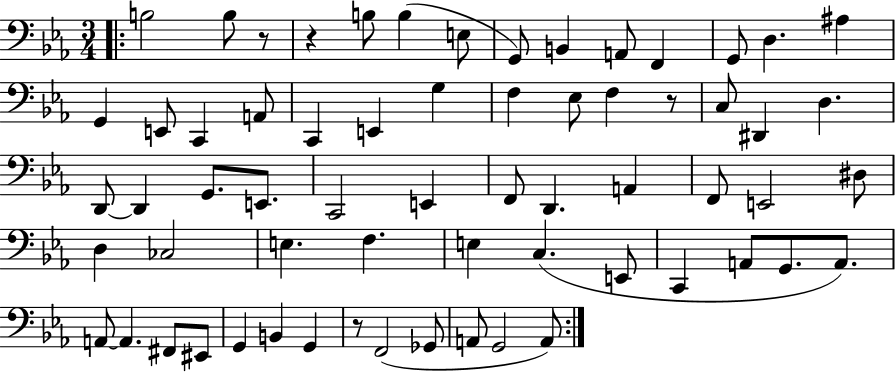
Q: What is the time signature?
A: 3/4